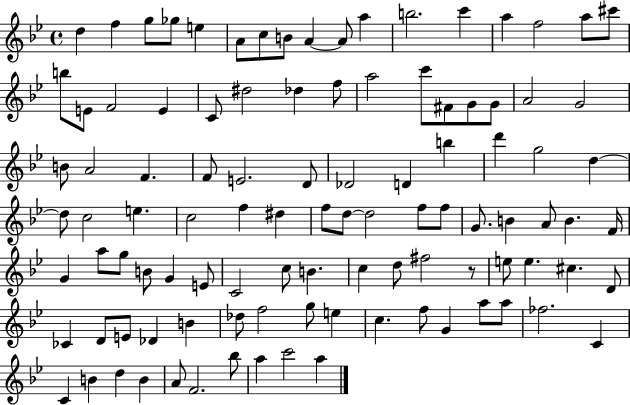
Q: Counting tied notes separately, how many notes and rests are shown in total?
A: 103